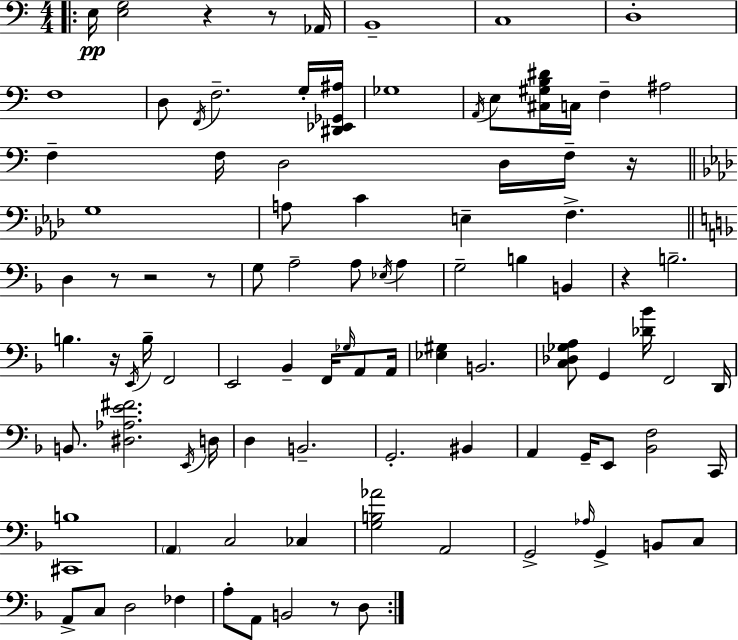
X:1
T:
M:4/4
L:1/8
K:Am clef=bass
|: !pp!E,/2 [E,G,]4 z2 z _A,,/2 | !tenuto!B,,8 | C,8 | .D,8 |
F,8 | D, {/F,,/2} !tenuto!F,6 .G,/2 [^D,,_E,,_G,,^A,]/2 | _G,8 | {/A,,/2} E, [^C,^G,B,^D]/2 =C,/2 !tenuto!F,2 ^A,4 |
!tenuto!F,2 F,/2 D,4 D,/2 !tenuto!F,/2 z/2 ||
K:Ab clef=bass
G,8 | =A, C2 !tenuto!=E,2 !accent!F,3 ||
K:Dm clef=bass
D,2 z z4 z | G, !tenuto!A,4 A, {/_E,/2} A,2 | !tenuto!G,4 =B,2 =B,,2 | z2 !tenuto!=B,6 |
=B,3 z/2 {/E,,/2} !tenuto!=B,/2 F,,4 | E,,4 !tenuto!B,,2 F,,/2 {_G,/2} A,, A,,/2 | [_E,^G,]2 =B,,6 | [C,_D,_G,A,] =G,,2 [_DB]/2 F,,4 =D,,/2 |
=B,,3/2 [^D,_A,E^F]6 {/E,,/2} =D,/2 | D,2 !tenuto!=B,,6 | .G,,6 ^B,,2 | A,,2 !tenuto!G,,/2 E,, [B,,F,]4 C,,/2 |
[^C,,=B,]8 | A,,2 C,4 _C,2 | [G,=B,_A]4 =A,,4 | !accent!G,,4 {_A,/2} !accent!G,,2 =B,, C, |
!accent!A,, C, D,4 _F,2 | .A, A,, =B,,4 z D, :|